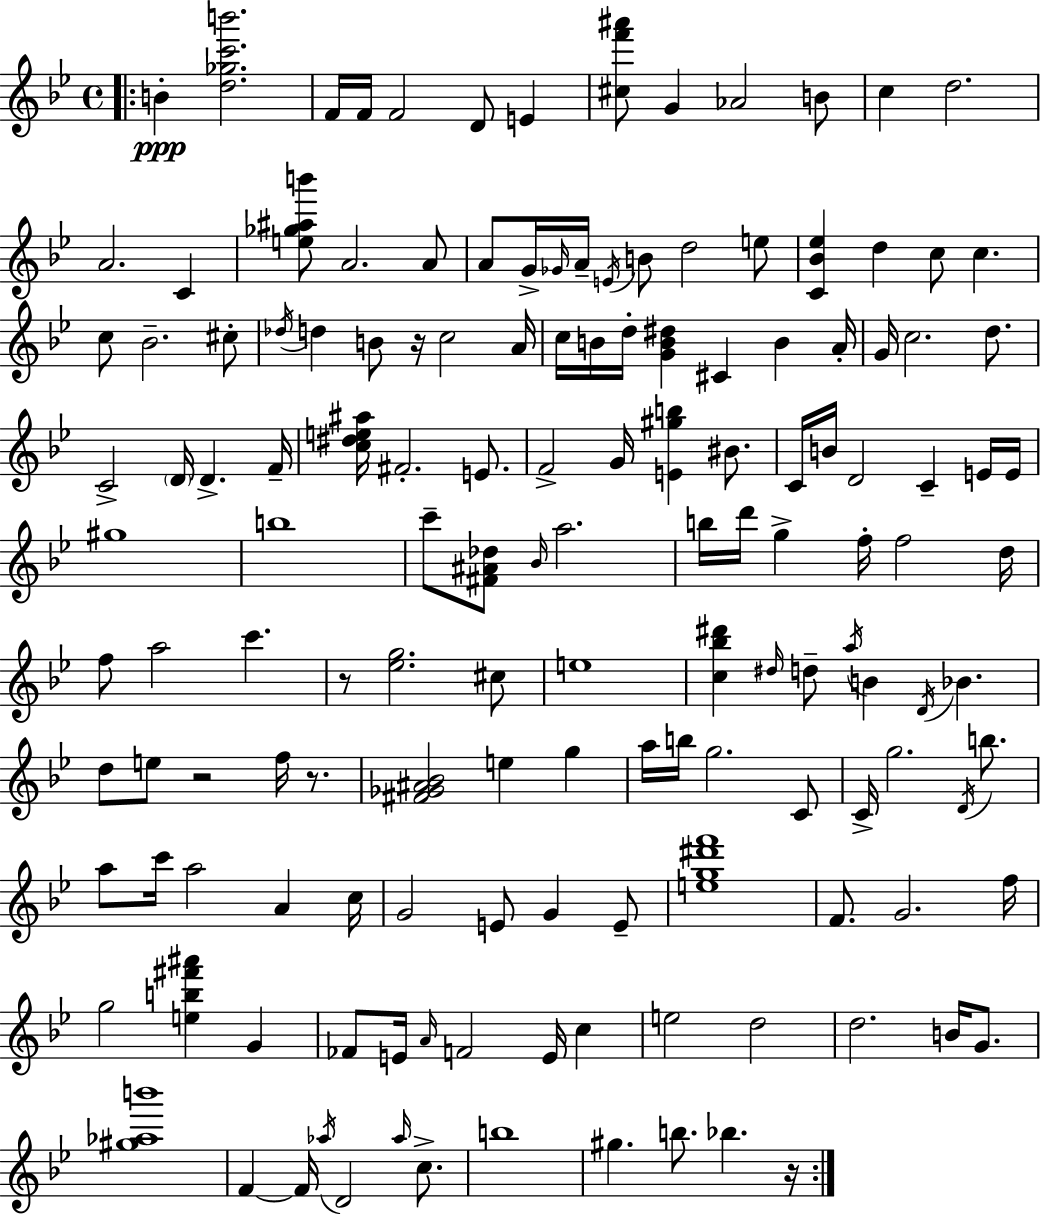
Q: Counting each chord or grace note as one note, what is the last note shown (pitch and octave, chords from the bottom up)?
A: Bb5